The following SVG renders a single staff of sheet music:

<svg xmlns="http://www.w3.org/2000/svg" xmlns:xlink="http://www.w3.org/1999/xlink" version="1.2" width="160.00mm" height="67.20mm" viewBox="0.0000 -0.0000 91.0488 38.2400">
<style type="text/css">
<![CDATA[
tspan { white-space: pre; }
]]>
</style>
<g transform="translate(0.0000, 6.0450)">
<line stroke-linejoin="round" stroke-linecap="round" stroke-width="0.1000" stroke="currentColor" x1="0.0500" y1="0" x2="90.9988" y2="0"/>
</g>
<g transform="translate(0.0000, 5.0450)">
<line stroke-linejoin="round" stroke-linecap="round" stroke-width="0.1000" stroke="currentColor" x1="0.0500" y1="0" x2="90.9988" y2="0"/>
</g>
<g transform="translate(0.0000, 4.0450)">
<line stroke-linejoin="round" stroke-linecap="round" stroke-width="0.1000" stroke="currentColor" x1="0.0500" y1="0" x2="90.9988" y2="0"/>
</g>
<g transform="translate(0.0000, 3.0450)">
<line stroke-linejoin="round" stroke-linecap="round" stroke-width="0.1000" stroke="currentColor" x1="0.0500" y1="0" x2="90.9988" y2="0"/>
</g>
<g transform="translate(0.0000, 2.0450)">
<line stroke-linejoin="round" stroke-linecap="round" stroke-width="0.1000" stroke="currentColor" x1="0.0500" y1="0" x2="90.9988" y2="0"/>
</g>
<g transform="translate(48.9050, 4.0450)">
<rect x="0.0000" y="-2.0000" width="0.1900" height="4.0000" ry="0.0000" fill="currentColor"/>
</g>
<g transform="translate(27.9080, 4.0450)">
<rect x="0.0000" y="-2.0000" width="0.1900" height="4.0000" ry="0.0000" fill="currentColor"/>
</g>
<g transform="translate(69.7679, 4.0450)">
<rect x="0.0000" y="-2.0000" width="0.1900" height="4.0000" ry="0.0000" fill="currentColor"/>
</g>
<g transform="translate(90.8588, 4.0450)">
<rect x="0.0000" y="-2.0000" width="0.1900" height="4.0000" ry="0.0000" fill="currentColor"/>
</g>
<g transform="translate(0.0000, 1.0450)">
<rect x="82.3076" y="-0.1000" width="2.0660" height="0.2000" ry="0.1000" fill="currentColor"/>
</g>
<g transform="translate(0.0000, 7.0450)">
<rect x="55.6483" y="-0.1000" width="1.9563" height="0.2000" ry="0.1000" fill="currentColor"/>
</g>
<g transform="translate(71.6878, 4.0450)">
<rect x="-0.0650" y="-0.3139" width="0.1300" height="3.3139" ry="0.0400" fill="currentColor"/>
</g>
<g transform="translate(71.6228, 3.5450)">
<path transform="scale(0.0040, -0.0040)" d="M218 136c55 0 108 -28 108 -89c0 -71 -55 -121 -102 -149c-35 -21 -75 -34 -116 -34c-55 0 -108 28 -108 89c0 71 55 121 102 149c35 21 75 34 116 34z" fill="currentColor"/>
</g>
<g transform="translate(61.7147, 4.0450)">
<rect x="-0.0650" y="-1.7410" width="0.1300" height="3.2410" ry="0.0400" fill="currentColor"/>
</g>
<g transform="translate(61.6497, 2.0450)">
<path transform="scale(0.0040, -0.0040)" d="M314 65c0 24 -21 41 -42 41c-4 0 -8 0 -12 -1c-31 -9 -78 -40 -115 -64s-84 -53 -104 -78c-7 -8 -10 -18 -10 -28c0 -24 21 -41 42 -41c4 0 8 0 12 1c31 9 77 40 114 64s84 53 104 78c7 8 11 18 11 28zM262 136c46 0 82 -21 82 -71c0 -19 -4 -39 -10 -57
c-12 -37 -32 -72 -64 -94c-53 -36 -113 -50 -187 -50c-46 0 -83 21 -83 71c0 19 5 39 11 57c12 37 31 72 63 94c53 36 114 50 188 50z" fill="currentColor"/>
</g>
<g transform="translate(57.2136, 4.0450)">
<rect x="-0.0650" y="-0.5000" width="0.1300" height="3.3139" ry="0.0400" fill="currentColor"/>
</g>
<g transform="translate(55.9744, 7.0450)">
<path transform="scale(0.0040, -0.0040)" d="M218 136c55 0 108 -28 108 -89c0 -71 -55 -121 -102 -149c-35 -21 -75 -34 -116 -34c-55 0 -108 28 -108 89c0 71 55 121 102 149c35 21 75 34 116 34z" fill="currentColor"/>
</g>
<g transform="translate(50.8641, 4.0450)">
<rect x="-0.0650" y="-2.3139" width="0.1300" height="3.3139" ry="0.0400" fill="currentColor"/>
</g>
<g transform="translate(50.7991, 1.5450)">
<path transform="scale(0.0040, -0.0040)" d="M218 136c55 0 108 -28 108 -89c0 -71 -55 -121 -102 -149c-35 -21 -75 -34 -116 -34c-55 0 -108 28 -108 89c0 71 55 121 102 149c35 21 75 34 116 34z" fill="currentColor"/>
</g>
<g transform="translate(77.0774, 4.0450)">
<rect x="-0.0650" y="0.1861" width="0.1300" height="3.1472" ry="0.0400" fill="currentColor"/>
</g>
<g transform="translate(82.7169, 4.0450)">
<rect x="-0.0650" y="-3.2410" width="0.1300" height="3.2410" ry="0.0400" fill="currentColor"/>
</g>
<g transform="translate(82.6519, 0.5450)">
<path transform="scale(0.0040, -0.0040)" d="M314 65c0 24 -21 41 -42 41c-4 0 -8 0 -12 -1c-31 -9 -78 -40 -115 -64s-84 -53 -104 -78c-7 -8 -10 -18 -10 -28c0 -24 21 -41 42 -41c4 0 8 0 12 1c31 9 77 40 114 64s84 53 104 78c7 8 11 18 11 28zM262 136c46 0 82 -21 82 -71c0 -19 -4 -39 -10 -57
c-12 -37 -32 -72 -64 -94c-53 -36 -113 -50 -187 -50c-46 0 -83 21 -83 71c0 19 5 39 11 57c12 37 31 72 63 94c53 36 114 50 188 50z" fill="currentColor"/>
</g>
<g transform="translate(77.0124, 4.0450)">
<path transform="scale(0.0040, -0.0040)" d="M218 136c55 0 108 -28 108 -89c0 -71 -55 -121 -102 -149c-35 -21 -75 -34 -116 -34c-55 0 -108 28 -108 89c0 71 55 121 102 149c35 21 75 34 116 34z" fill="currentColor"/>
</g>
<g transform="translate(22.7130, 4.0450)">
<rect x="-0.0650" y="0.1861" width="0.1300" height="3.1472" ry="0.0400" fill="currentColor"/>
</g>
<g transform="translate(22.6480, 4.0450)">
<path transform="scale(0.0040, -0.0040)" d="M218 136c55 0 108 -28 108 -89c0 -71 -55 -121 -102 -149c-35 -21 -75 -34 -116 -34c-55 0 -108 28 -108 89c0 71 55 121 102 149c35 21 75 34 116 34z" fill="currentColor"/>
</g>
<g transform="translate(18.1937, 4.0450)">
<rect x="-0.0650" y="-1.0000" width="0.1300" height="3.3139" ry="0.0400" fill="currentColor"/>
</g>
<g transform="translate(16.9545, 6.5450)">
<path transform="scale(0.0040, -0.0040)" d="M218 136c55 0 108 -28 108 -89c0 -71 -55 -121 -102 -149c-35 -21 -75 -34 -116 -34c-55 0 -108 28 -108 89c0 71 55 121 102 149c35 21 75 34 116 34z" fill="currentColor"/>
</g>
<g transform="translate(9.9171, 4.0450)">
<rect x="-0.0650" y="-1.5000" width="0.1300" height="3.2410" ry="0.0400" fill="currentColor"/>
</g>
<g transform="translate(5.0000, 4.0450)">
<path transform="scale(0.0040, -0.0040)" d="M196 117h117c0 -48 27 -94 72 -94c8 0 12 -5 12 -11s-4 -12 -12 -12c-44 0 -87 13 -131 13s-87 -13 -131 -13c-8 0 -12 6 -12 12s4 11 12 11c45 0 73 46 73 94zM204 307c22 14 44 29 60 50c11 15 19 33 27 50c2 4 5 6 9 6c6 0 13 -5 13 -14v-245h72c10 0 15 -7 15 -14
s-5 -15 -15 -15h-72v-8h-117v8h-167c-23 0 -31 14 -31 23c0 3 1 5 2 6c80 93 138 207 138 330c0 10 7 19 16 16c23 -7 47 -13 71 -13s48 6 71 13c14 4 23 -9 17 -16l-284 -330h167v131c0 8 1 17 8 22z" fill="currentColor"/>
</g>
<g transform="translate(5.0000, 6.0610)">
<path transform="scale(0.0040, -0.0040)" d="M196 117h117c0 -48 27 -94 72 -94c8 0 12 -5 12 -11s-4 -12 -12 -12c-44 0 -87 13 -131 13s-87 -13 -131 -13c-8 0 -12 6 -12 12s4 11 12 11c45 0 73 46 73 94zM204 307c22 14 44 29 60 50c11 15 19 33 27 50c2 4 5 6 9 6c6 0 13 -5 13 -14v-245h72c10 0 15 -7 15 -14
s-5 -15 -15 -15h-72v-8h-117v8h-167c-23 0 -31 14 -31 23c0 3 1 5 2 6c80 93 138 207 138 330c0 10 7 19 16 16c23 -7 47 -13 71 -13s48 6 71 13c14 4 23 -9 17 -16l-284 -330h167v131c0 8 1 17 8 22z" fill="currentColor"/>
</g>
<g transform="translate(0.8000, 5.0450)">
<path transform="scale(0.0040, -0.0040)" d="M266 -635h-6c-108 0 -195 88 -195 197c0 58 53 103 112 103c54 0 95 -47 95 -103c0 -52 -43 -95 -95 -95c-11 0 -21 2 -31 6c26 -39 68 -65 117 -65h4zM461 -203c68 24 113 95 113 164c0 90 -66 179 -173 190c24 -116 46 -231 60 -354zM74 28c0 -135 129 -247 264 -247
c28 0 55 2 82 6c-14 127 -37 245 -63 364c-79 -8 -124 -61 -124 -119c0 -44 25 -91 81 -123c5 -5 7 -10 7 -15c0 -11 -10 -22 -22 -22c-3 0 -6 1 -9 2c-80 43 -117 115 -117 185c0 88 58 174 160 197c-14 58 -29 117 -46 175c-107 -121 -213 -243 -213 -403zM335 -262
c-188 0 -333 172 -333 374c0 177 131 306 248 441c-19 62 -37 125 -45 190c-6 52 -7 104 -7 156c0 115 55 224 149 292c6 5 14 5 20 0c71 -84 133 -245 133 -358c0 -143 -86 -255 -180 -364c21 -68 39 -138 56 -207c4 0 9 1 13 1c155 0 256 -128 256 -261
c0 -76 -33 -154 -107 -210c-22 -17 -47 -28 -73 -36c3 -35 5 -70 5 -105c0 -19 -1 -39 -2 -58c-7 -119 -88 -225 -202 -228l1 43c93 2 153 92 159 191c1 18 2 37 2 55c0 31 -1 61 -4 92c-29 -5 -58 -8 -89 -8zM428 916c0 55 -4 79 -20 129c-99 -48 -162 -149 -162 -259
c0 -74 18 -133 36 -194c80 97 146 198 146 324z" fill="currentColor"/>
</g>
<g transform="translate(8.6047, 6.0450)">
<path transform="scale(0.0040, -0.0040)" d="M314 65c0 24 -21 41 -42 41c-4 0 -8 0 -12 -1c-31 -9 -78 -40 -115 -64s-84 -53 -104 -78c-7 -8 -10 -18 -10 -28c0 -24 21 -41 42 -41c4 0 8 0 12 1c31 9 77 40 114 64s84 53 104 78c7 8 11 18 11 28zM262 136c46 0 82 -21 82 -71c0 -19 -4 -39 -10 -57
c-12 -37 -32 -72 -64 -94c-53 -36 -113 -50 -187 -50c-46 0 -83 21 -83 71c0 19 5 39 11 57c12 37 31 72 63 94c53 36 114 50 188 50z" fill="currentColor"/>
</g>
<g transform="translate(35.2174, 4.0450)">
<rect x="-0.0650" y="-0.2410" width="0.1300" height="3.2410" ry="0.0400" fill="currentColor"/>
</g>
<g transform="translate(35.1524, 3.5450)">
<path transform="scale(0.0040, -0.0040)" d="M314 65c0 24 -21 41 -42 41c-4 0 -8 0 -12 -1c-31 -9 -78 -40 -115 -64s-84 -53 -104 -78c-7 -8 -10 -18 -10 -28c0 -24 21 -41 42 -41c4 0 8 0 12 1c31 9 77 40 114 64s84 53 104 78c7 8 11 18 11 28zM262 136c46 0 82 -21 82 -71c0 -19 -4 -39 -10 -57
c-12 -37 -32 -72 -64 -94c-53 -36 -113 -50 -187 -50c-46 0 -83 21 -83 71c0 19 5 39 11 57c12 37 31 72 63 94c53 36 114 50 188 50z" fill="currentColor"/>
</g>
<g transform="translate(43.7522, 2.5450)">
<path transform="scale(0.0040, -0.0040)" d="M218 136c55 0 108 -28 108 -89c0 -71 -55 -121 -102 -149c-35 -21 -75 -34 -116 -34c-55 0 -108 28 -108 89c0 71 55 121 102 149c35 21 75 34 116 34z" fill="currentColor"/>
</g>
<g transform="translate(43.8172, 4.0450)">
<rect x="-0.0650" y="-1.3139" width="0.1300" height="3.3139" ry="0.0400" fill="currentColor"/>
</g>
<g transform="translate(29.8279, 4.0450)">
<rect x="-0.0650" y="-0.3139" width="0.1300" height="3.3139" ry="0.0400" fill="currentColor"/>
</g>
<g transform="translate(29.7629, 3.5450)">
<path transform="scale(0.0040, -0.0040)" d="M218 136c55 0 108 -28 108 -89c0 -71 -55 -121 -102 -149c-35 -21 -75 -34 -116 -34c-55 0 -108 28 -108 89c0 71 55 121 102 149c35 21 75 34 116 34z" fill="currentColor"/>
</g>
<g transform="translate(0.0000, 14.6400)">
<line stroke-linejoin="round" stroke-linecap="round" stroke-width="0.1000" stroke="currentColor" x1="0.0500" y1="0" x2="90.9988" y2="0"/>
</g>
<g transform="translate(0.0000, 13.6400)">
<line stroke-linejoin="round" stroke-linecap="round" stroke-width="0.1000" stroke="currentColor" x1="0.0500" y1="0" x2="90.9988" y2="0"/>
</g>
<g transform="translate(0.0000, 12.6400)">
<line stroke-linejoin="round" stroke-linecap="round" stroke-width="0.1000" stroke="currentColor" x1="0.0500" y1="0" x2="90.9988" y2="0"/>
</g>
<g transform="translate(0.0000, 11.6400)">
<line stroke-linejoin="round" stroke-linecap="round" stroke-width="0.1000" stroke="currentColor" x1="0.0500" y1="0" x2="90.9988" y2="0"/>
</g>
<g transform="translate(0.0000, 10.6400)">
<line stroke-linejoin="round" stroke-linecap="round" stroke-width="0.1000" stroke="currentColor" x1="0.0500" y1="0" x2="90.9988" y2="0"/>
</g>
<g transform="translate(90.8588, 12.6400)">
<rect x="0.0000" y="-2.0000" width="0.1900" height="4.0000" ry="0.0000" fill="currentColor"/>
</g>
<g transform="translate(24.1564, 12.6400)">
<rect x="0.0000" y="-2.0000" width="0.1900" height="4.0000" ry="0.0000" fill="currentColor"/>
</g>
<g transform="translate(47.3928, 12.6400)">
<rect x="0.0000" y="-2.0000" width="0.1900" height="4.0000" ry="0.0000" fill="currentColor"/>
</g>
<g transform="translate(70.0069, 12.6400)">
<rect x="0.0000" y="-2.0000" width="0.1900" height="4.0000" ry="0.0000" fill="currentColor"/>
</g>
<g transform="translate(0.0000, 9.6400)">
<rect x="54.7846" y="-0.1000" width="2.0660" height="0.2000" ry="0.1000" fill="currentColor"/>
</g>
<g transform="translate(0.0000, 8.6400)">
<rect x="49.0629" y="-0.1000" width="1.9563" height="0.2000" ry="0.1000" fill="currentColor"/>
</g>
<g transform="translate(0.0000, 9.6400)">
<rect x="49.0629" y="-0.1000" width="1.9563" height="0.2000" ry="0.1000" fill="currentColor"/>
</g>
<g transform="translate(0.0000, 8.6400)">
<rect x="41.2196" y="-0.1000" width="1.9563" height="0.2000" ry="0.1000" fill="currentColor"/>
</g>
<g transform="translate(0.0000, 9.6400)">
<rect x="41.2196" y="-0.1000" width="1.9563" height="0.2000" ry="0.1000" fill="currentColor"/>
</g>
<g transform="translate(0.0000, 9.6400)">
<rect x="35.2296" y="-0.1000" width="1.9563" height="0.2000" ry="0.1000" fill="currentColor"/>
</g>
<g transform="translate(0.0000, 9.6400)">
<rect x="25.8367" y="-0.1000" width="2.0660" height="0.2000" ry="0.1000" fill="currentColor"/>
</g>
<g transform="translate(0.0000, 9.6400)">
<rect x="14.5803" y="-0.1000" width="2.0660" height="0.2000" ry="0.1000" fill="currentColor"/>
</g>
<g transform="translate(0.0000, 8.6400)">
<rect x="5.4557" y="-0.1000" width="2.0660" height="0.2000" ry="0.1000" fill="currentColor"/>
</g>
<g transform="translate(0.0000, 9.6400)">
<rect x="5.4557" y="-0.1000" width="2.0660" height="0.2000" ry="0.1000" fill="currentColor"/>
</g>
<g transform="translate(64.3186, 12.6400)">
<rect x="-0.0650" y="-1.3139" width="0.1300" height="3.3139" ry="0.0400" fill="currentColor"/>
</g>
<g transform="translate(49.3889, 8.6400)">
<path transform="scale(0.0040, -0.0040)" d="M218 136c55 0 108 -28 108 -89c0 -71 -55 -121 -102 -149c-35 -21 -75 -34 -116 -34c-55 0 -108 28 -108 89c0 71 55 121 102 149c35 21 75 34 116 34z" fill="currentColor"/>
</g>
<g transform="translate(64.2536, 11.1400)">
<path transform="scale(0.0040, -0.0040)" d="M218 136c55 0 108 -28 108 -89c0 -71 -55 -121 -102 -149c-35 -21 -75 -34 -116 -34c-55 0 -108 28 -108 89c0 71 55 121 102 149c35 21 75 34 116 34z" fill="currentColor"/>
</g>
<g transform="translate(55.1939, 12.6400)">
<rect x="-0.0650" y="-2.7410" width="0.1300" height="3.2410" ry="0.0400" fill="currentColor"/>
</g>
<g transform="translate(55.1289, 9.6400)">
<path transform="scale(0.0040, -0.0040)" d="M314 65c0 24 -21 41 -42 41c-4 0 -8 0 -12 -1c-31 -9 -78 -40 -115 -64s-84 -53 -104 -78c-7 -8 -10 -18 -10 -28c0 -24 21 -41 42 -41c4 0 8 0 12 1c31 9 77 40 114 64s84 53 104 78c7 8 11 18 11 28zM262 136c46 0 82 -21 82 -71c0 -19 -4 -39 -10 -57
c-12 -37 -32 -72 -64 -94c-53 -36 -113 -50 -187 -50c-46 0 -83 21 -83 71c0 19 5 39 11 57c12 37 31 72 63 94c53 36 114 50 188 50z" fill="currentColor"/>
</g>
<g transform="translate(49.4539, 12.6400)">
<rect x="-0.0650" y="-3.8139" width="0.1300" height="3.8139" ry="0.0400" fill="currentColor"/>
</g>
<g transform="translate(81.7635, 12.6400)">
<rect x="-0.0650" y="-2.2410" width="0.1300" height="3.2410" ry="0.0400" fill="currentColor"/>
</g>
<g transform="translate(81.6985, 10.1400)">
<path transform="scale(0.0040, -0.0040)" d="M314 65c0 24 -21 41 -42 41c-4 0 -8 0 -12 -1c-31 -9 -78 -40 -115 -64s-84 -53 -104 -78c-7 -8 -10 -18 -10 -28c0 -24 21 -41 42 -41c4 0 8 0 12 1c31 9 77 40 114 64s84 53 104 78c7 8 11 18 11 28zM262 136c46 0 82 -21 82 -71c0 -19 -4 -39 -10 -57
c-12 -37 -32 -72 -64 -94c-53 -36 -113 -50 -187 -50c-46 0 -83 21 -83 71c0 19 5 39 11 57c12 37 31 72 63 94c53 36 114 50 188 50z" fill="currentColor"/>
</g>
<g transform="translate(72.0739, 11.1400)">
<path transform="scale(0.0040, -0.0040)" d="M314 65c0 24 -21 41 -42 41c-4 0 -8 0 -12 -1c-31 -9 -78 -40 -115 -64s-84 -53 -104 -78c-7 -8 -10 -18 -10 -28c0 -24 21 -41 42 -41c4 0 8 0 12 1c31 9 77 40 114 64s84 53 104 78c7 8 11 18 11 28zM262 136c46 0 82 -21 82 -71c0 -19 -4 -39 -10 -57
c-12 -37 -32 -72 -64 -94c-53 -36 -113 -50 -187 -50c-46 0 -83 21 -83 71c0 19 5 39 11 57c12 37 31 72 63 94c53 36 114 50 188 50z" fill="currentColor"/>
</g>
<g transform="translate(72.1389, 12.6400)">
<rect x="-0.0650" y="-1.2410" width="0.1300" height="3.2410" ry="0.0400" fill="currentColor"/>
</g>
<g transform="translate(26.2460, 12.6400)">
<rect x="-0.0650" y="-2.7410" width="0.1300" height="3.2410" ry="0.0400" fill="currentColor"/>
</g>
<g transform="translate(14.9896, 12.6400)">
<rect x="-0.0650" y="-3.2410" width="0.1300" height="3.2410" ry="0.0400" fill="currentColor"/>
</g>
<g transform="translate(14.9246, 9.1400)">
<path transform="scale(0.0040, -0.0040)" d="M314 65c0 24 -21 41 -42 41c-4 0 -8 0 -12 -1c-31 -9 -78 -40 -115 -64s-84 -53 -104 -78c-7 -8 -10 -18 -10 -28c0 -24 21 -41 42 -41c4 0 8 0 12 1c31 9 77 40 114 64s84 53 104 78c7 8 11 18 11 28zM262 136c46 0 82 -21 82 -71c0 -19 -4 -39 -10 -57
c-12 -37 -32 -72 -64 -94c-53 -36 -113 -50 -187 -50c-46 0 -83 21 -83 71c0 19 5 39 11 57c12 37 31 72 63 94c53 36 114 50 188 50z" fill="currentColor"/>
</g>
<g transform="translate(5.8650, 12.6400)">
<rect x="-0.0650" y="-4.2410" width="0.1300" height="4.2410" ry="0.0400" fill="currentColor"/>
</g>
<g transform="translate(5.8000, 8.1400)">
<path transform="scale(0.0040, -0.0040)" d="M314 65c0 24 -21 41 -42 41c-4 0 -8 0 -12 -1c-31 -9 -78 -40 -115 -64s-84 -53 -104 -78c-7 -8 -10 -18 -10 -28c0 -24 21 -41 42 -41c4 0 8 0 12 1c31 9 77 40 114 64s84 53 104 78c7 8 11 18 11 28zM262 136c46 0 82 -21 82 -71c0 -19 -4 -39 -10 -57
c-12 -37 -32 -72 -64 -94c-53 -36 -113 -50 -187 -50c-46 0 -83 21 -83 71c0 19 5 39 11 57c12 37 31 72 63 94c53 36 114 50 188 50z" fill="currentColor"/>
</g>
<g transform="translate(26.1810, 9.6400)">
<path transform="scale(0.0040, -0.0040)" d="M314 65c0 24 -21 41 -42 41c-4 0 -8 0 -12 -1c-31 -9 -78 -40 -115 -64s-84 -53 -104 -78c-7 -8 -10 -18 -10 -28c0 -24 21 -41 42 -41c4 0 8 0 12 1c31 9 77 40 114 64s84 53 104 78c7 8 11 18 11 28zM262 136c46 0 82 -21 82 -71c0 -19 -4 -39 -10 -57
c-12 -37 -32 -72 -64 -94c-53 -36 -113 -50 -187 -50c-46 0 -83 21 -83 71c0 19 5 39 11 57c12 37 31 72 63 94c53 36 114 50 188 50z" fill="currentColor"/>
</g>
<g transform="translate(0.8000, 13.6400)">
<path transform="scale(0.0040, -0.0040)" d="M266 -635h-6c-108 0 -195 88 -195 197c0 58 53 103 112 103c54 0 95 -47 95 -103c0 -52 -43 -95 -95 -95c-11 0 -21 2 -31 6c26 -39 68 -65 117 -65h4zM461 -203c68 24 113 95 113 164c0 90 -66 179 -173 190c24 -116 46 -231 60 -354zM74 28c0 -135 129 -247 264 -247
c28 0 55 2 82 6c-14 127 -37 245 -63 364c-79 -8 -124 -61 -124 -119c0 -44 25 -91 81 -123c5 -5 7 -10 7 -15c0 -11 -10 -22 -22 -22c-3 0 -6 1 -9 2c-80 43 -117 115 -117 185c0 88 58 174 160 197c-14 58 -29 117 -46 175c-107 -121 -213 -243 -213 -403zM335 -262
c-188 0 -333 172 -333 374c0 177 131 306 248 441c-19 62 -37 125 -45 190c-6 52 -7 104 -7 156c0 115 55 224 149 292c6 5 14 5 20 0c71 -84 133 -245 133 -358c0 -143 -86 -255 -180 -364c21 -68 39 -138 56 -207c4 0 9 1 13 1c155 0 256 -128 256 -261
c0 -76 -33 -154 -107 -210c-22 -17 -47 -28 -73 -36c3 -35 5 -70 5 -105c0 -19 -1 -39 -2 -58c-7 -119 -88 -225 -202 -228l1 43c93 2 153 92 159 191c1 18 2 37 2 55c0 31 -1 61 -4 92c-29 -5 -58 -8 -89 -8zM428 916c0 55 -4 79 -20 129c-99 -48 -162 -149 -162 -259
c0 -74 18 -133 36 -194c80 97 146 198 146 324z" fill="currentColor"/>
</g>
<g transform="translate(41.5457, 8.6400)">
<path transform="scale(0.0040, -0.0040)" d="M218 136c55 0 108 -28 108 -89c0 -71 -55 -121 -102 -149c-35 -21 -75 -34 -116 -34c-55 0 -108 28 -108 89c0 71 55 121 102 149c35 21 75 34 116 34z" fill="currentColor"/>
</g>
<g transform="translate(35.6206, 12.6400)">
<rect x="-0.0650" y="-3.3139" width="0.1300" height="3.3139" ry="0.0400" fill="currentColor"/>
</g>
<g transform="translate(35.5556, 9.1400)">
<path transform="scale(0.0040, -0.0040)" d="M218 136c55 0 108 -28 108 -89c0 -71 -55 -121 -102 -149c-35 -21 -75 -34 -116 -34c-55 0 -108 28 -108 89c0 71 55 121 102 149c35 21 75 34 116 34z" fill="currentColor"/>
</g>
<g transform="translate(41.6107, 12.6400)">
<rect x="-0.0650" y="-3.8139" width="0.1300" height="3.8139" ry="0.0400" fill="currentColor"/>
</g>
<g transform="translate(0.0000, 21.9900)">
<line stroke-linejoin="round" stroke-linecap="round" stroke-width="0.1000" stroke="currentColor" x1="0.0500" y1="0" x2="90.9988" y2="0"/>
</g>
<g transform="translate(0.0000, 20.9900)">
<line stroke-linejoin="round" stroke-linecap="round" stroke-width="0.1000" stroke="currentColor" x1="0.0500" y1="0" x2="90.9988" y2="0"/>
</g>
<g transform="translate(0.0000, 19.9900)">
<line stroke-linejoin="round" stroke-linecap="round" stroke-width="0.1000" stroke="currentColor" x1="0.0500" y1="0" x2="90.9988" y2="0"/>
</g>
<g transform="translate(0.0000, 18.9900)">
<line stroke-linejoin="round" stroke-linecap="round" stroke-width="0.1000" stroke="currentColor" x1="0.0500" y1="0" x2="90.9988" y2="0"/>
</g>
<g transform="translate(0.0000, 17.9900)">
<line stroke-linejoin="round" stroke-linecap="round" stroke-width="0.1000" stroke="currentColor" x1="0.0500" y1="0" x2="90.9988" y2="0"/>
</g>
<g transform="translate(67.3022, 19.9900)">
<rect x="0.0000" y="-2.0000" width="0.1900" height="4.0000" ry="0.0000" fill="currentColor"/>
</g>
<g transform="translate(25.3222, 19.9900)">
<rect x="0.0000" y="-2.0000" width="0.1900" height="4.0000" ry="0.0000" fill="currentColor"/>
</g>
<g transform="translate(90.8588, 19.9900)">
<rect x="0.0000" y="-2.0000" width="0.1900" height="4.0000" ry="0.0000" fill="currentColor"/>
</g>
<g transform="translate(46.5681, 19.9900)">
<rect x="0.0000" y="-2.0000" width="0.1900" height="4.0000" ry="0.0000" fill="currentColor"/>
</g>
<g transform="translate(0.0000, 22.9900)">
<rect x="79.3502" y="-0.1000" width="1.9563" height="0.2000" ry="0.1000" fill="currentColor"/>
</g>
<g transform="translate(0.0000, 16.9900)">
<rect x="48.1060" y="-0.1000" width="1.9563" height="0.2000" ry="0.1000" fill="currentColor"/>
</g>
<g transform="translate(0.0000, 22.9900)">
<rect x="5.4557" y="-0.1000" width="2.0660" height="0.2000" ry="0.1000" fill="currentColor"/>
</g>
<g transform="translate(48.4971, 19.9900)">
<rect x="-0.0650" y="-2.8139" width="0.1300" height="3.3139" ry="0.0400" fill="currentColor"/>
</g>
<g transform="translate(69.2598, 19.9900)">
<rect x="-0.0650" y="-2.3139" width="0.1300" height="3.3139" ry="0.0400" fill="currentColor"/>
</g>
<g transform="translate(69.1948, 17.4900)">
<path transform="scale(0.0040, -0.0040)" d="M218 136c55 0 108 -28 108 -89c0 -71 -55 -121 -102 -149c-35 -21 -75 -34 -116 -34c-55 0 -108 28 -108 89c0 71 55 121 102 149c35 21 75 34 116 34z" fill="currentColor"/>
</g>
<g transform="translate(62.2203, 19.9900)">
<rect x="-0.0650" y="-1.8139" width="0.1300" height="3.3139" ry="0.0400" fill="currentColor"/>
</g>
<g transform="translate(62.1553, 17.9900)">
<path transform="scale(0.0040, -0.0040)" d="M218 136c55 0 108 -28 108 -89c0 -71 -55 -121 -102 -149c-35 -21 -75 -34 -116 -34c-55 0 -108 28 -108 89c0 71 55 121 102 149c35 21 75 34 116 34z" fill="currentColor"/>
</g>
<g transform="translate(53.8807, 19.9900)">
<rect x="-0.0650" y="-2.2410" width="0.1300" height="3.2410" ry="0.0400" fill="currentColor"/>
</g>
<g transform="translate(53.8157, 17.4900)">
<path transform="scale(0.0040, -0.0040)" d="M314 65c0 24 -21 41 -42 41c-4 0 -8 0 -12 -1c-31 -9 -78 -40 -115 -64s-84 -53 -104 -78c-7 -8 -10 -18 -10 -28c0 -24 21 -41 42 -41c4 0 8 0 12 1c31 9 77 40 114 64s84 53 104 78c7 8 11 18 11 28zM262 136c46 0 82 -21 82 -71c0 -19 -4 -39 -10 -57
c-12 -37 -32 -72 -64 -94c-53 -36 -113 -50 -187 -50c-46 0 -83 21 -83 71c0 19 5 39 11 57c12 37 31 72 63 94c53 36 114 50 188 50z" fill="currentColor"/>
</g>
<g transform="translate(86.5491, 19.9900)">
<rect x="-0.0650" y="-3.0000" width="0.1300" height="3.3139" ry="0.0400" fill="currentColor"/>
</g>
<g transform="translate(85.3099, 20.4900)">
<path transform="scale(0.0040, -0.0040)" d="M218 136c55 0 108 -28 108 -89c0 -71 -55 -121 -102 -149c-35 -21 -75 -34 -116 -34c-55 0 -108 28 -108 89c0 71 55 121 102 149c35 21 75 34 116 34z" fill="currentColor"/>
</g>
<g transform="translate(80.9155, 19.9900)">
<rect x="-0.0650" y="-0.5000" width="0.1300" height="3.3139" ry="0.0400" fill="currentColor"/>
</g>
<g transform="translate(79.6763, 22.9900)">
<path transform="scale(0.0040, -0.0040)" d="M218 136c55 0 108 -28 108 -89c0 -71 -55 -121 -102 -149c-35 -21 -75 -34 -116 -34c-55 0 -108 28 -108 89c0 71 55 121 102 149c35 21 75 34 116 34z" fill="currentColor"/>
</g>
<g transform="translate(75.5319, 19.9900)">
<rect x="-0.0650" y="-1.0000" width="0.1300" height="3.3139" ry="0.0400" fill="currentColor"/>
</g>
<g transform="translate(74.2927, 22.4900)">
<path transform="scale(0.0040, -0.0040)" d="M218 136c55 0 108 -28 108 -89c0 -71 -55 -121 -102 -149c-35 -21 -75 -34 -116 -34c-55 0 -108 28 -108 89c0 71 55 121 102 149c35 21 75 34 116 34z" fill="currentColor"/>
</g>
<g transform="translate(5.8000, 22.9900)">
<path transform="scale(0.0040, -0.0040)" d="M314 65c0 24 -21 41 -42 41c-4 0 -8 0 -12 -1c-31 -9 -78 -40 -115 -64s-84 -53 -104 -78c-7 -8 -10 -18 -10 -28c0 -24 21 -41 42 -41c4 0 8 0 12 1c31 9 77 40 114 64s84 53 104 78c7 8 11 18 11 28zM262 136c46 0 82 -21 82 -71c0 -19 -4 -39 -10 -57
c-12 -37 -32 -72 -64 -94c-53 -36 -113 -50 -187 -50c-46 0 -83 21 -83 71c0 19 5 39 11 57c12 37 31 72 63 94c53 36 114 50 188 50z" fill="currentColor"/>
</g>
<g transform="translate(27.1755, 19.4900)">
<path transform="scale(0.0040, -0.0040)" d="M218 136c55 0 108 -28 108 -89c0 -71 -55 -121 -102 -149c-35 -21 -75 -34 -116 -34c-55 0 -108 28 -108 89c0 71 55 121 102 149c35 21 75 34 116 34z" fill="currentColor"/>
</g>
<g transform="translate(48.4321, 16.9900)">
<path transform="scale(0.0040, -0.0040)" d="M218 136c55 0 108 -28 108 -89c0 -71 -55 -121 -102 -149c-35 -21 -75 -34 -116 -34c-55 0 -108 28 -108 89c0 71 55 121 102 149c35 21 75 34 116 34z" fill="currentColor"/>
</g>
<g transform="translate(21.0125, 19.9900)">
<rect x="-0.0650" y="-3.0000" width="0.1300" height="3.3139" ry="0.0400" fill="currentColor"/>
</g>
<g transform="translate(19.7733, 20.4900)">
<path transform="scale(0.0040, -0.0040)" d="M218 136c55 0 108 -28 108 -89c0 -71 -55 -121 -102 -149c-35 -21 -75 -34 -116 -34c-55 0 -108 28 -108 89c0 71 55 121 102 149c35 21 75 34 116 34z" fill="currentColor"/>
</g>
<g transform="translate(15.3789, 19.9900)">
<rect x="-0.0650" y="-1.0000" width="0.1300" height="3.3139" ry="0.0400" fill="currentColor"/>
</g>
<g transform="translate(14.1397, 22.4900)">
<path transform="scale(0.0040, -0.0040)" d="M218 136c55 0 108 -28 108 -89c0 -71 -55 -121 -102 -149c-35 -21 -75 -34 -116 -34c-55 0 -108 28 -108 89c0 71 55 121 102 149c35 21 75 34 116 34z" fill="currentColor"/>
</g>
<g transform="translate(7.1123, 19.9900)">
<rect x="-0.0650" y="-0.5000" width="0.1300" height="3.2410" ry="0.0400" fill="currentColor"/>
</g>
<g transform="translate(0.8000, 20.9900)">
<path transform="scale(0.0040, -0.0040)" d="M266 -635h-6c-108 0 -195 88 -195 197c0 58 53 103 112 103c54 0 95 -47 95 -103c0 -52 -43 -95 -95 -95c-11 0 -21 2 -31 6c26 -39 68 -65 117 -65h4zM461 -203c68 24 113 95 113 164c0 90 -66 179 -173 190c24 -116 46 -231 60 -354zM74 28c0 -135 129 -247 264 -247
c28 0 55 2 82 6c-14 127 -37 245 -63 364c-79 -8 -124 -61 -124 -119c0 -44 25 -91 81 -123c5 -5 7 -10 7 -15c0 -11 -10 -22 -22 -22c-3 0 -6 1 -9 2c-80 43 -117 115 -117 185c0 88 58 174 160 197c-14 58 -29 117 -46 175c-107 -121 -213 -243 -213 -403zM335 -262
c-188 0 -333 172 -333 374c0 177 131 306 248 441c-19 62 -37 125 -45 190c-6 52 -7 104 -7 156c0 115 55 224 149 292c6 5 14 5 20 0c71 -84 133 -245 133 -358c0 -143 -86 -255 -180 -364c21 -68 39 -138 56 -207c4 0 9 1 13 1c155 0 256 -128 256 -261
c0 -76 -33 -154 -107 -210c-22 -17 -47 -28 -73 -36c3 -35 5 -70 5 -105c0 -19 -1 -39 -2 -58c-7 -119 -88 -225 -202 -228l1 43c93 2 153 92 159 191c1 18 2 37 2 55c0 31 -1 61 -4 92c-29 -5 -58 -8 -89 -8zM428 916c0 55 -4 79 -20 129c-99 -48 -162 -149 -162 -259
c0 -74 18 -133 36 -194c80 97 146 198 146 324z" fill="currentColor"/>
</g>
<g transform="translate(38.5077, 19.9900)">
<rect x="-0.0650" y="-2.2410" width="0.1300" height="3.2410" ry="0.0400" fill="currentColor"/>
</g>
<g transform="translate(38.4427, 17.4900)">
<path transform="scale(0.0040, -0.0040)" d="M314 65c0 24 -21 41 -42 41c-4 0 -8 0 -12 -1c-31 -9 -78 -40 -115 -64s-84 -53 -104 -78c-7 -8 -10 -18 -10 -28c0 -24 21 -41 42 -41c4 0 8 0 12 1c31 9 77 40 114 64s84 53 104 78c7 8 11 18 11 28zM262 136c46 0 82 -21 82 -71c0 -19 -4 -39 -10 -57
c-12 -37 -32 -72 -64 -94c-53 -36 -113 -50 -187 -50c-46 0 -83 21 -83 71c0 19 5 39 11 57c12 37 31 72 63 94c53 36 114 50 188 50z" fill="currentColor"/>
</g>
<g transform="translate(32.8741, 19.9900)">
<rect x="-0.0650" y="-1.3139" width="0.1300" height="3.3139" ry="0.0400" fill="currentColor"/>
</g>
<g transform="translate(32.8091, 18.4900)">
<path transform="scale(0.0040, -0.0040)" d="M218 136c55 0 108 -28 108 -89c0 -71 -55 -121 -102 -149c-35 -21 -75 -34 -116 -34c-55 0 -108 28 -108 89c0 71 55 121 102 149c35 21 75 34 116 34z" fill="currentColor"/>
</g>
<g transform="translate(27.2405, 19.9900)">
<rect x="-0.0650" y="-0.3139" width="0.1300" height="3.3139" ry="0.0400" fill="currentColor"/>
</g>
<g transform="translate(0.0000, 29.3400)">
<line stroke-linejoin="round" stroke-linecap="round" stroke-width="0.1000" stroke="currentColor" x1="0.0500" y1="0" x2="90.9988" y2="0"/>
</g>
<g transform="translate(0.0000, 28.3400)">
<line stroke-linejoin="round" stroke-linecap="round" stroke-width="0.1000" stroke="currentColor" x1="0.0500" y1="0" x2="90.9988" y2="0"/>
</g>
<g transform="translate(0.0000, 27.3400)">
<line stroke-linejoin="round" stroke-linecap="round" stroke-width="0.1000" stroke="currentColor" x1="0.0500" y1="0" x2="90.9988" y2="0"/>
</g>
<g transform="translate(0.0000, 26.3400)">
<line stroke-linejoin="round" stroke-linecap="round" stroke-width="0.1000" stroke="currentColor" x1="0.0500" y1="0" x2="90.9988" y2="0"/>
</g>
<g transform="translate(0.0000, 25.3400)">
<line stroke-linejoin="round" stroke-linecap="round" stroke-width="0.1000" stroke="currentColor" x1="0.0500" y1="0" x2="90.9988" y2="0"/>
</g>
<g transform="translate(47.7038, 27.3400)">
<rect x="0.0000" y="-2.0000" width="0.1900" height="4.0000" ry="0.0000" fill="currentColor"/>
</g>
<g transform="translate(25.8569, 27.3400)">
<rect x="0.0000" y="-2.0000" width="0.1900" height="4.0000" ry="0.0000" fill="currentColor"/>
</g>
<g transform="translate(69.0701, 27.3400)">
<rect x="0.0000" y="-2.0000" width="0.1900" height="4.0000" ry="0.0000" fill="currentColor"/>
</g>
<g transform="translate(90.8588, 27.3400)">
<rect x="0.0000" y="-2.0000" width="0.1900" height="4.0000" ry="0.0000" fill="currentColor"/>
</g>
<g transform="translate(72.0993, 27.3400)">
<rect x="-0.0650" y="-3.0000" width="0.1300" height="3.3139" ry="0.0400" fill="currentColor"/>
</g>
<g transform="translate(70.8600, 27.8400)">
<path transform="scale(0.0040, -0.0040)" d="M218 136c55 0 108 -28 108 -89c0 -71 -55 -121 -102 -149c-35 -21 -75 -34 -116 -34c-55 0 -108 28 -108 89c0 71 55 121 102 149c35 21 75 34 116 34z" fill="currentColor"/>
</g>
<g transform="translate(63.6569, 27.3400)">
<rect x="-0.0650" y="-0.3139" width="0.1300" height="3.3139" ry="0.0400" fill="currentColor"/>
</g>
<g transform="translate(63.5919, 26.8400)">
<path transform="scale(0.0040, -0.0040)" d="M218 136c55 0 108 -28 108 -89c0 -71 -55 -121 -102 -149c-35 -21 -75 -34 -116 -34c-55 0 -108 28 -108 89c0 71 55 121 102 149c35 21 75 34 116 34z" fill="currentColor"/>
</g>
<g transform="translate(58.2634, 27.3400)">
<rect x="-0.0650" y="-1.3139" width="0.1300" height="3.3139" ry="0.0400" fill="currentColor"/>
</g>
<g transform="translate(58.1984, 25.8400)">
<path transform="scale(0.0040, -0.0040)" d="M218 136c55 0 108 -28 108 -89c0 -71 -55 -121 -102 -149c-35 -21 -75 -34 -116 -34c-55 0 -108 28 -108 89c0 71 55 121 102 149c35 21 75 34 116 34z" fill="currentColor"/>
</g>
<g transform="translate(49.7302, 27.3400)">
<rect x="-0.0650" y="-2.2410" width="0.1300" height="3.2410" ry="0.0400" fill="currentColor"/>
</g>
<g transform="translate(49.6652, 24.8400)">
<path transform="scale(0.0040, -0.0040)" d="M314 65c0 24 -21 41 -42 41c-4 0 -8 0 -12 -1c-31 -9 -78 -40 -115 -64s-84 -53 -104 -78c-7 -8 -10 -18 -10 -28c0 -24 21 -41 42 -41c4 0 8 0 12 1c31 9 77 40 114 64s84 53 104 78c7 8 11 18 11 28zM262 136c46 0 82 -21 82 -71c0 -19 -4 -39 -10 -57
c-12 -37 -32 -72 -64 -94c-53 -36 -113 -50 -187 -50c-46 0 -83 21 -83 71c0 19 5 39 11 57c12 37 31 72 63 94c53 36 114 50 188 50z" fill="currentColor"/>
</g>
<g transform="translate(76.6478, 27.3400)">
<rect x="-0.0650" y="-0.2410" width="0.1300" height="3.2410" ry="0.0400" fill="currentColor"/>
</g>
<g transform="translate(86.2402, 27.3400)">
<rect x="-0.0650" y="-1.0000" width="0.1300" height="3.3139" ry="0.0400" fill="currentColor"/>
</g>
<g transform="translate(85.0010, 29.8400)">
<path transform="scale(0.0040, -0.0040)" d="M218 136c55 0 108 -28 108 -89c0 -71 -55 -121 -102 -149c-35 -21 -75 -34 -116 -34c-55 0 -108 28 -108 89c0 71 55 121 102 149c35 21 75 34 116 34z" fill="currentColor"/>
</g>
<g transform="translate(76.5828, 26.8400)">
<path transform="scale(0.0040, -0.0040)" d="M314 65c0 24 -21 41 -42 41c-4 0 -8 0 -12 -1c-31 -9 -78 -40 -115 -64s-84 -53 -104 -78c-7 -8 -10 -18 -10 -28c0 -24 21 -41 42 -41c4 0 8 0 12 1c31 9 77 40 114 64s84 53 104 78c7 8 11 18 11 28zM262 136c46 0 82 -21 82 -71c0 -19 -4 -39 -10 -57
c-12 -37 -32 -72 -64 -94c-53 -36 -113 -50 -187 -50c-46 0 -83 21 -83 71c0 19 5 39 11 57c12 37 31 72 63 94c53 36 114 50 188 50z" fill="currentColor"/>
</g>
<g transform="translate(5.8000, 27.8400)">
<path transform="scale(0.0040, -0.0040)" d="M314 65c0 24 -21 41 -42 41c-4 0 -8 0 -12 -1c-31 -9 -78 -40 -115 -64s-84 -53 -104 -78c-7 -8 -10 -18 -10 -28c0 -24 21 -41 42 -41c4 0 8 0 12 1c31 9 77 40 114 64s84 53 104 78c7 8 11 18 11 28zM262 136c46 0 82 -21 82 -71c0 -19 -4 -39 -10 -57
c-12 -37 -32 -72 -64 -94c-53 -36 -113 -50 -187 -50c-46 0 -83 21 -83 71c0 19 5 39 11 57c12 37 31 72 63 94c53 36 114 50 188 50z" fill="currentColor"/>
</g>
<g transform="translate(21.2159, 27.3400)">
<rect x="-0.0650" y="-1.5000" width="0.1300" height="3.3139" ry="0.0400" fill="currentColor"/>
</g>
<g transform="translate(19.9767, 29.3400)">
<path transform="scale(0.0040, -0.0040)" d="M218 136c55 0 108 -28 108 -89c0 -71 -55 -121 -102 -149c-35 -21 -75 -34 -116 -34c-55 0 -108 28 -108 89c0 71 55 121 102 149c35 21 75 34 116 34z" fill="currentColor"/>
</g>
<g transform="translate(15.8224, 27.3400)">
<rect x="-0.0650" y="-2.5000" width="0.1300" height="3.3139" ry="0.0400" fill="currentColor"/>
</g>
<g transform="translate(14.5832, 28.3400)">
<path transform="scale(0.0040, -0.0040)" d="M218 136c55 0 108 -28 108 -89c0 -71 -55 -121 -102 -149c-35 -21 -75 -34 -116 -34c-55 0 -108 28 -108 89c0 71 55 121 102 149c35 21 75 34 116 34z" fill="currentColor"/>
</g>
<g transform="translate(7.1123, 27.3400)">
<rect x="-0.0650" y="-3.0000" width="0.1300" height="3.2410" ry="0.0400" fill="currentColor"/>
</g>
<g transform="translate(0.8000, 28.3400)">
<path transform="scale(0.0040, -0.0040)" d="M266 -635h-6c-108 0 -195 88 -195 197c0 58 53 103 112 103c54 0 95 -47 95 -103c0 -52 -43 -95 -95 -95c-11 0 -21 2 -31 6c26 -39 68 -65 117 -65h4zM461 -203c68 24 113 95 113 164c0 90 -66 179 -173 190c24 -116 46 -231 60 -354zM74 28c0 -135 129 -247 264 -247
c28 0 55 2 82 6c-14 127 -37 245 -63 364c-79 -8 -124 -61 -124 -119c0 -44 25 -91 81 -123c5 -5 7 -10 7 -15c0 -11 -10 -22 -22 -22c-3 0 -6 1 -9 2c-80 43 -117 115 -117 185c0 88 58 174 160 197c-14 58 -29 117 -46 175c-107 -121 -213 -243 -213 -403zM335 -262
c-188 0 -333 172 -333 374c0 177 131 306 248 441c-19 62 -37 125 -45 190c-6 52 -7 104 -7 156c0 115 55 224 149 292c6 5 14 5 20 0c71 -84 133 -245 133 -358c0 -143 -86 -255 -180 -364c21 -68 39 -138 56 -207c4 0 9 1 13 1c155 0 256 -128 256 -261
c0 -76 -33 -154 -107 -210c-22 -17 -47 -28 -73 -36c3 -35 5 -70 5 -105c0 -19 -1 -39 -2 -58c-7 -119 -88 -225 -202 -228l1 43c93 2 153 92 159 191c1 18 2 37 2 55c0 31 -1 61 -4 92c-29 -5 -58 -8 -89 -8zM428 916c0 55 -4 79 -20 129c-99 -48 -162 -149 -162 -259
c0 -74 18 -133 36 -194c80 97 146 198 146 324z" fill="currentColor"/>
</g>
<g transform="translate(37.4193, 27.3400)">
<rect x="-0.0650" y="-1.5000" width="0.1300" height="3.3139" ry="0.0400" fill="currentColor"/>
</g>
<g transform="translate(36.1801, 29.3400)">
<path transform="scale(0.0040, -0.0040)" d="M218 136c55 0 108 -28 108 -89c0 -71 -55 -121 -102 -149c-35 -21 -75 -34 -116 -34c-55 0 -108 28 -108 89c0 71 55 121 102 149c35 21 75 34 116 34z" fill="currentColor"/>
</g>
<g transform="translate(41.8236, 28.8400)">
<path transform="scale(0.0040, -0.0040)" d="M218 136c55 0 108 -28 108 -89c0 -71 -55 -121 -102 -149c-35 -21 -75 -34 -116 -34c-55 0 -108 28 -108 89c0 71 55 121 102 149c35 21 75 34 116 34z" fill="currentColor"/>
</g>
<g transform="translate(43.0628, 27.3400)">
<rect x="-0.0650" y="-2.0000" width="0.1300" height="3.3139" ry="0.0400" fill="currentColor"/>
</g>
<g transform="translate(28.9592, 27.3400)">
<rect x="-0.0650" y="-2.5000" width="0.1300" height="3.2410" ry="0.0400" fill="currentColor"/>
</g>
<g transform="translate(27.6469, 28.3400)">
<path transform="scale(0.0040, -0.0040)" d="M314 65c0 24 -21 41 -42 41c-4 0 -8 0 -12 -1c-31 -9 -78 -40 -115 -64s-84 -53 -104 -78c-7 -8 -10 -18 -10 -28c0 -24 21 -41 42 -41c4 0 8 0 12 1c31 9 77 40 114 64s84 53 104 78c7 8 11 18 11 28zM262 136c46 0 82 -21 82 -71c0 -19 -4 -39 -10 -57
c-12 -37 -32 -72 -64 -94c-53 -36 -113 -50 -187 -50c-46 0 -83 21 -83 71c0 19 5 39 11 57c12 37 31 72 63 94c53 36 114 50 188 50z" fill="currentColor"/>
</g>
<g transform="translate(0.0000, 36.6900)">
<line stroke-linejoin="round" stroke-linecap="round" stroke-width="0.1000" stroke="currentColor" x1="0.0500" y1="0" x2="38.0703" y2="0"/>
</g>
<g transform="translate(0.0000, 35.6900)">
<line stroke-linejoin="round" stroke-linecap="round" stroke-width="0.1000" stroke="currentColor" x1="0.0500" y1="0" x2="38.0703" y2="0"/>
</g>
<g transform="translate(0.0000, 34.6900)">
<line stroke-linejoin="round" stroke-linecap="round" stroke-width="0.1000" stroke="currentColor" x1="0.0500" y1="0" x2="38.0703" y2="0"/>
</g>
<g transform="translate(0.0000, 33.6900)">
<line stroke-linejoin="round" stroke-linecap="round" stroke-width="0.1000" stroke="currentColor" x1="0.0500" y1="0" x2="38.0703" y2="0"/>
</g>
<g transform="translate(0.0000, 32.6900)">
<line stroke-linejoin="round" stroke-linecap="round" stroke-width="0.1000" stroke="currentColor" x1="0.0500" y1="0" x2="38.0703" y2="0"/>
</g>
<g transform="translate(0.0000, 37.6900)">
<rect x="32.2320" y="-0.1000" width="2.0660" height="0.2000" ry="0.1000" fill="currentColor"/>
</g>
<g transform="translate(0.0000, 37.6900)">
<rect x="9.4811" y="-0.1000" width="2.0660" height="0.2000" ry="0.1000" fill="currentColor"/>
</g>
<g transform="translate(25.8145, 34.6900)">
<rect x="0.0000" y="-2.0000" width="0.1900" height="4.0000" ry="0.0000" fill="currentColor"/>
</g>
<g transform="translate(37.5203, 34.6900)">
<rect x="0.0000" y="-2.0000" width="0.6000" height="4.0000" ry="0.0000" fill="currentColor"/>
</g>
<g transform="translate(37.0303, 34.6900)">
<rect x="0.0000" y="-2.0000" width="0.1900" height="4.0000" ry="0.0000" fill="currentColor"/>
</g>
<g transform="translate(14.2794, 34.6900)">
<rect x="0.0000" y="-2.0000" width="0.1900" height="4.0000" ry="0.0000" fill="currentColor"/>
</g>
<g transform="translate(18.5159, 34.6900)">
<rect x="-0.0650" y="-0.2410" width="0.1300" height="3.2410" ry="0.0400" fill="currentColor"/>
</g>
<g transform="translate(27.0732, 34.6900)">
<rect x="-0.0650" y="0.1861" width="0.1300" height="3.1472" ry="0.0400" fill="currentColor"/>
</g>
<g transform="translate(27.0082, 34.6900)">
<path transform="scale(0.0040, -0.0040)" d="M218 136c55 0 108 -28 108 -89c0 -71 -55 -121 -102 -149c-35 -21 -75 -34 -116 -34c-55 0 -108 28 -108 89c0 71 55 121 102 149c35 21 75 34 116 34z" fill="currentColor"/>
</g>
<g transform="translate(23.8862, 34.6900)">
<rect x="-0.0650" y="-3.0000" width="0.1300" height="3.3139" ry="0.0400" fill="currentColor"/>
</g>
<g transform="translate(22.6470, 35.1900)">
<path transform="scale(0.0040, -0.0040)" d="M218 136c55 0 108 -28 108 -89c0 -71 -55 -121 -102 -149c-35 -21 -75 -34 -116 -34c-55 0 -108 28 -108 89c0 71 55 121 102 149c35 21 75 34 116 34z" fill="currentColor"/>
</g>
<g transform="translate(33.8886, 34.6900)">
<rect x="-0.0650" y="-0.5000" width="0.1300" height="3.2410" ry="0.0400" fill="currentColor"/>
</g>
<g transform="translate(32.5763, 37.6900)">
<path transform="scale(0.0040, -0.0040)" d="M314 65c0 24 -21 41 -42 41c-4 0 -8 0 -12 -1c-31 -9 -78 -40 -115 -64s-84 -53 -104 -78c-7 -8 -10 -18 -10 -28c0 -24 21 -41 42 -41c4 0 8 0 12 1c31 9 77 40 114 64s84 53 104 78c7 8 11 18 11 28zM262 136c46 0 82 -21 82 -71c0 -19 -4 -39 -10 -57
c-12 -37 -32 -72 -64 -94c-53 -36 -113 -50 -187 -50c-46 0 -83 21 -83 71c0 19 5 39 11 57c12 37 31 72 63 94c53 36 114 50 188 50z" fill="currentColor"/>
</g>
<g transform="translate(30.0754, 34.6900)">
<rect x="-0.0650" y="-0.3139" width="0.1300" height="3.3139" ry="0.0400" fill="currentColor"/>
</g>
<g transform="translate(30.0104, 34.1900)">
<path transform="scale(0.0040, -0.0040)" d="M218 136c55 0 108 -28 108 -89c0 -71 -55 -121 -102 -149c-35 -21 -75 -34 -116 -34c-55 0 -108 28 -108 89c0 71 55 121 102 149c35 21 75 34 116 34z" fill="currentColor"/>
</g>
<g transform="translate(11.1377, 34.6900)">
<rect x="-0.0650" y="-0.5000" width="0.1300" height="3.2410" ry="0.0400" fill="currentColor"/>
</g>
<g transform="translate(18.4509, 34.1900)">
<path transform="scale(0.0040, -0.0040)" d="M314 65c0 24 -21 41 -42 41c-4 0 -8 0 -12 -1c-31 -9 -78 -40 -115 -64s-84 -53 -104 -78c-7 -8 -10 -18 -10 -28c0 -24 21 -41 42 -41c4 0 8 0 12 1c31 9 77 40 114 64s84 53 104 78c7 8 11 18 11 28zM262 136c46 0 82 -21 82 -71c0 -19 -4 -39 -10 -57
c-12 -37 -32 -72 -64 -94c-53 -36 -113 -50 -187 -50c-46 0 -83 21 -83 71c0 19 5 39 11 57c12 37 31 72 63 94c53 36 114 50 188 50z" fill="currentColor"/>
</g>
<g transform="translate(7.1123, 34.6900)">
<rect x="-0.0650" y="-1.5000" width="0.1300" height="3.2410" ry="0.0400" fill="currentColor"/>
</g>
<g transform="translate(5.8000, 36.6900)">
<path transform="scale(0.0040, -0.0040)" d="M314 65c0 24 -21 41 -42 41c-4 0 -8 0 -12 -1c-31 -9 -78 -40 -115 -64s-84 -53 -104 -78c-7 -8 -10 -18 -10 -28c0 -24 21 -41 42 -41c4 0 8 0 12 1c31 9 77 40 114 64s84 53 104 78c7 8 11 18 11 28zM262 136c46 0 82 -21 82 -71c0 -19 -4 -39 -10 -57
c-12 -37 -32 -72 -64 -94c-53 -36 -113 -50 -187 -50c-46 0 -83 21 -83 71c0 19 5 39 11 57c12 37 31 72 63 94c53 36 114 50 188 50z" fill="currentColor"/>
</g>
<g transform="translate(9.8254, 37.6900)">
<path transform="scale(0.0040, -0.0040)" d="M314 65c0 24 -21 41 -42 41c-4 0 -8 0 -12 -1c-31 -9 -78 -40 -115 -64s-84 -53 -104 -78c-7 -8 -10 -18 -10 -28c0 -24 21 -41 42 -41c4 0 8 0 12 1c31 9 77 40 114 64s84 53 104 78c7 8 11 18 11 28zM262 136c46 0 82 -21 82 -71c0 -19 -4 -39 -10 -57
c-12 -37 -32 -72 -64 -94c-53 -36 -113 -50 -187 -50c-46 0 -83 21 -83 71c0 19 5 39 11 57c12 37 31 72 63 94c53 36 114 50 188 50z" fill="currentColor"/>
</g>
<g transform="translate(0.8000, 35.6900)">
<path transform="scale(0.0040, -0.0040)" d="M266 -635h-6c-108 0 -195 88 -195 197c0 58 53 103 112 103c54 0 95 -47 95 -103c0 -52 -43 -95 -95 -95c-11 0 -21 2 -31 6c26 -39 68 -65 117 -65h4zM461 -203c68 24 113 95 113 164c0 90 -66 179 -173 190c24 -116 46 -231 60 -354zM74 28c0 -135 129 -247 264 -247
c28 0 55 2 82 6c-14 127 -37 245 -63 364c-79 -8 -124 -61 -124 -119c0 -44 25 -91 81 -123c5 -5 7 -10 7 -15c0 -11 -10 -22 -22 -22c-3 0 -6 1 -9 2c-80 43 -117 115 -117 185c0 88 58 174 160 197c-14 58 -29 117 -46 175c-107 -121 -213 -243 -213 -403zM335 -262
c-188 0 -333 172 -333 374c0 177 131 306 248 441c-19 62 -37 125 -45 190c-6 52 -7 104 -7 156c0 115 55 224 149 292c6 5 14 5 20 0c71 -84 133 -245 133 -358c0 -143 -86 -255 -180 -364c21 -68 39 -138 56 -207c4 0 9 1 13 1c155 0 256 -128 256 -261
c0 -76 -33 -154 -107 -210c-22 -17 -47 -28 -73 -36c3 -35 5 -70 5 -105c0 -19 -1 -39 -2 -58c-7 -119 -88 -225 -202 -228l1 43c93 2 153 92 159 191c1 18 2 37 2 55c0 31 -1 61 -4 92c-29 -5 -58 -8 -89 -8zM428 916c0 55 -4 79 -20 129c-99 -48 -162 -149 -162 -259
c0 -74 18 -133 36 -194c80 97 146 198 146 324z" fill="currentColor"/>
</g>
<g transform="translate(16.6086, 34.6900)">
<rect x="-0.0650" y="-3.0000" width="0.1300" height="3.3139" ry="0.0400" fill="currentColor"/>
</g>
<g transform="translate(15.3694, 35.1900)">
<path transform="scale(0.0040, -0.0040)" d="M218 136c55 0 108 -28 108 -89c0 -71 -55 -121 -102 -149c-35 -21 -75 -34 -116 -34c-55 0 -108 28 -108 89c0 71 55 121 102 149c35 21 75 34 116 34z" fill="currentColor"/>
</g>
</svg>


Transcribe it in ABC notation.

X:1
T:
M:4/4
L:1/8
K:C
E4 D2 B2 | c2 c4 e2 | g2 C2 f4 | c2 B2 b4 |
d'4 b4 | a4 b2 c'2 | c'2 a4 e2 | e4 g4 |
C4 D2 A2 | c2 e2 g4 | a2 g4 f2 | g2 D2 C2 A2 |
A4 G2 E2 | G4 E2 F2 | g4 e2 c2 | A2 c4 D2 |
E4 C4 | A2 c4 A2 | B2 c2 C4 |]